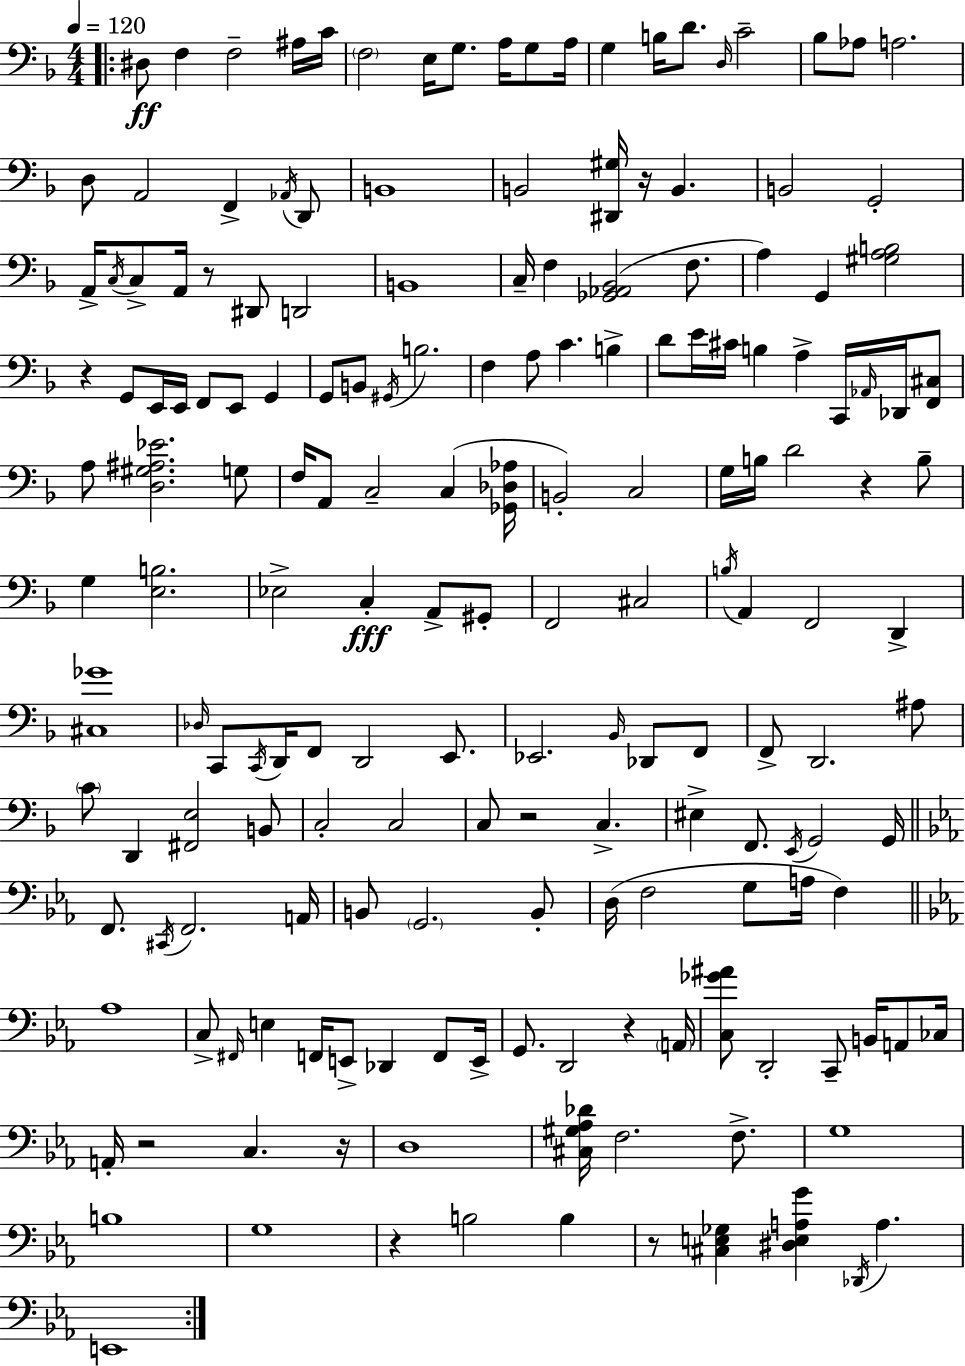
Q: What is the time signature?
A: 4/4